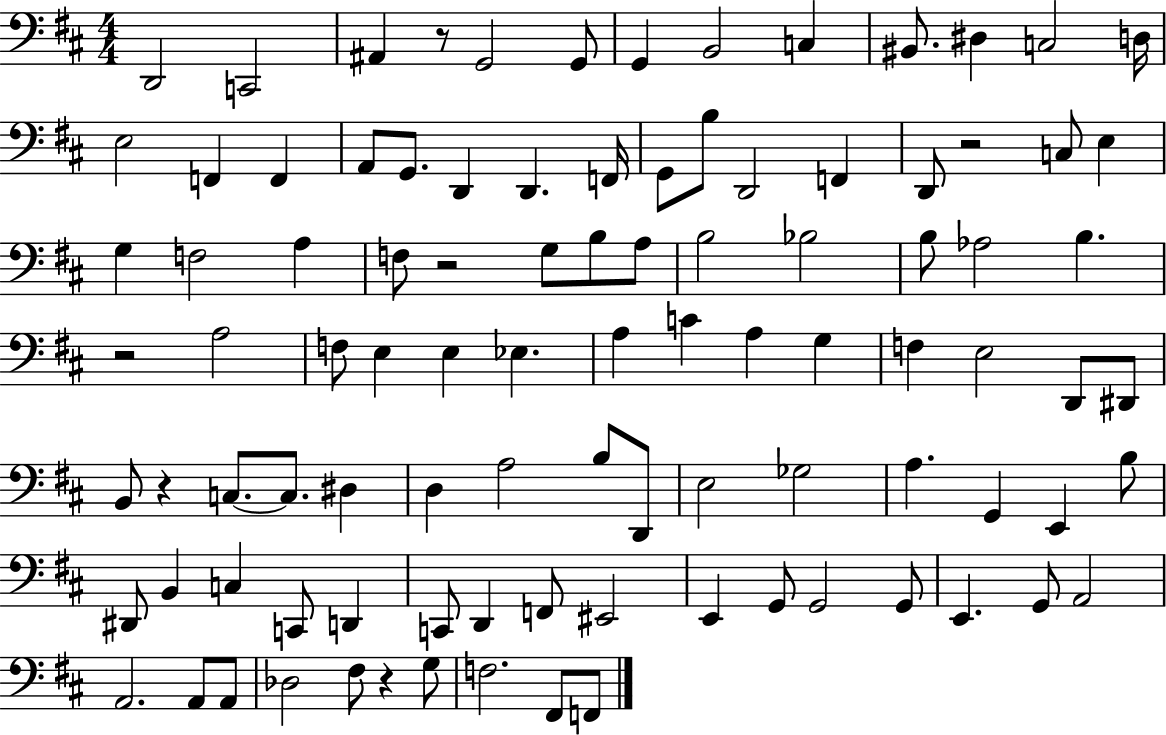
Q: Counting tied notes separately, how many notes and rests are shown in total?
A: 97